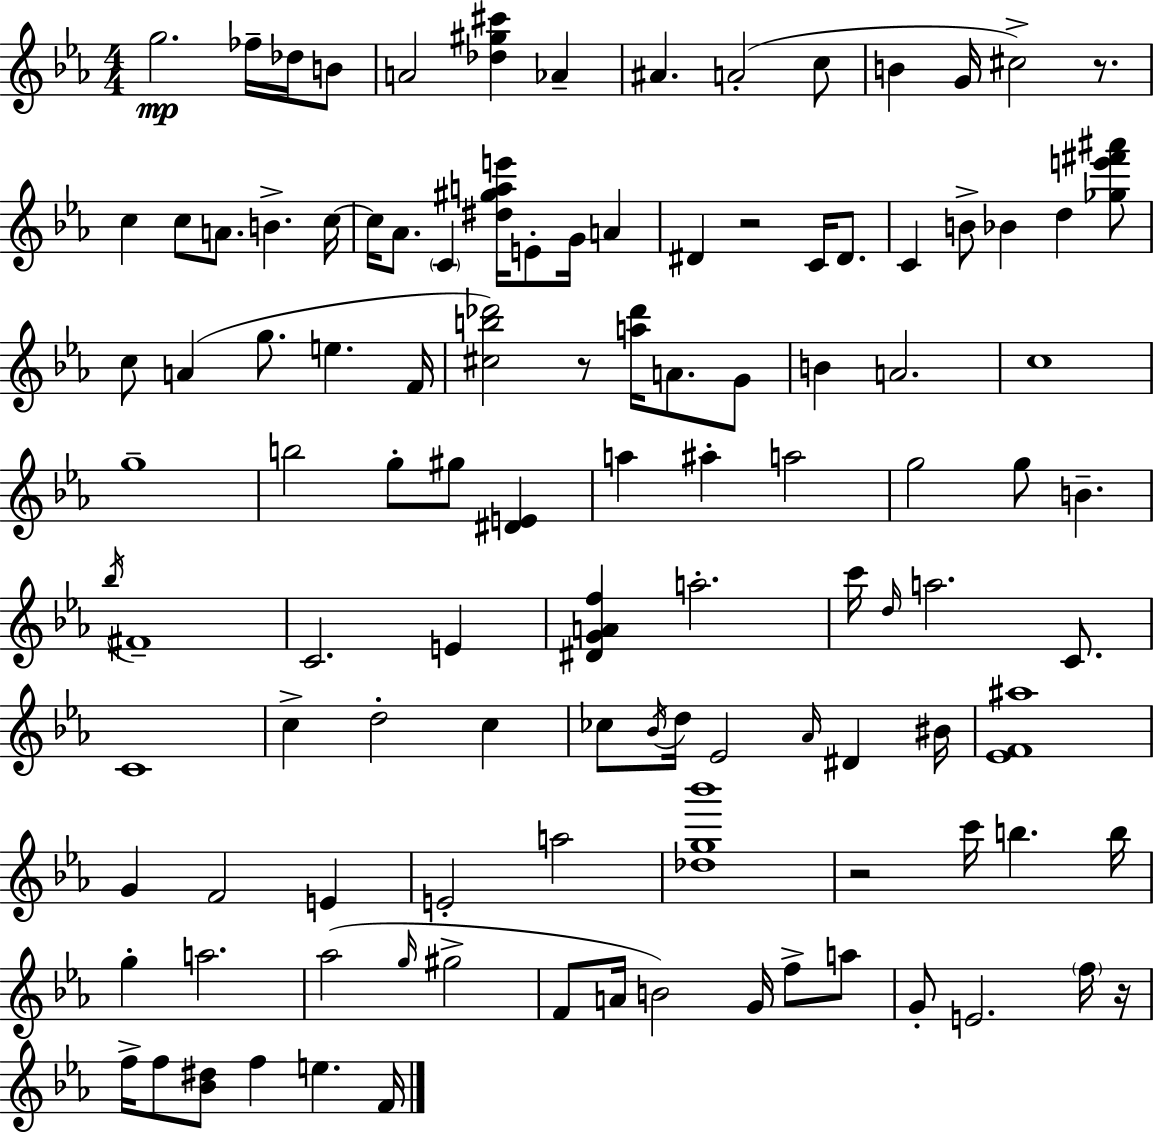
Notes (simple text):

G5/h. Fb5/s Db5/s B4/e A4/h [Db5,G#5,C#6]/q Ab4/q A#4/q. A4/h C5/e B4/q G4/s C#5/h R/e. C5/q C5/e A4/e. B4/q. C5/s C5/s Ab4/e. C4/q [D#5,G#5,A5,E6]/s E4/e G4/s A4/q D#4/q R/h C4/s D#4/e. C4/q B4/e Bb4/q D5/q [Gb5,E6,F#6,A#6]/e C5/e A4/q G5/e. E5/q. F4/s [C#5,B5,Db6]/h R/e [A5,Db6]/s A4/e. G4/e B4/q A4/h. C5/w G5/w B5/h G5/e G#5/e [D#4,E4]/q A5/q A#5/q A5/h G5/h G5/e B4/q. {Bb5/s} F#4/w C4/h. E4/q [D#4,G4,A4,F5]/q A5/h. C6/s {D5/s} A5/h. C4/e. C4/w C5/q D5/h C5/q Cb5/e {Bb4/s} D5/s Eb4/h {Ab4/s} D#4/q B#4/s [Eb4,F4,A#5]/w G4/q F4/h E4/q E4/h A5/h [Db5,G5,Bb6]/w R/h C6/s B5/q. B5/s G5/q A5/h. Ab5/h {G5/s} G#5/h F4/e A4/s B4/h G4/s F5/e A5/e G4/e E4/h. F5/s R/s F5/s F5/e [Bb4,D#5]/e F5/q E5/q. F4/s